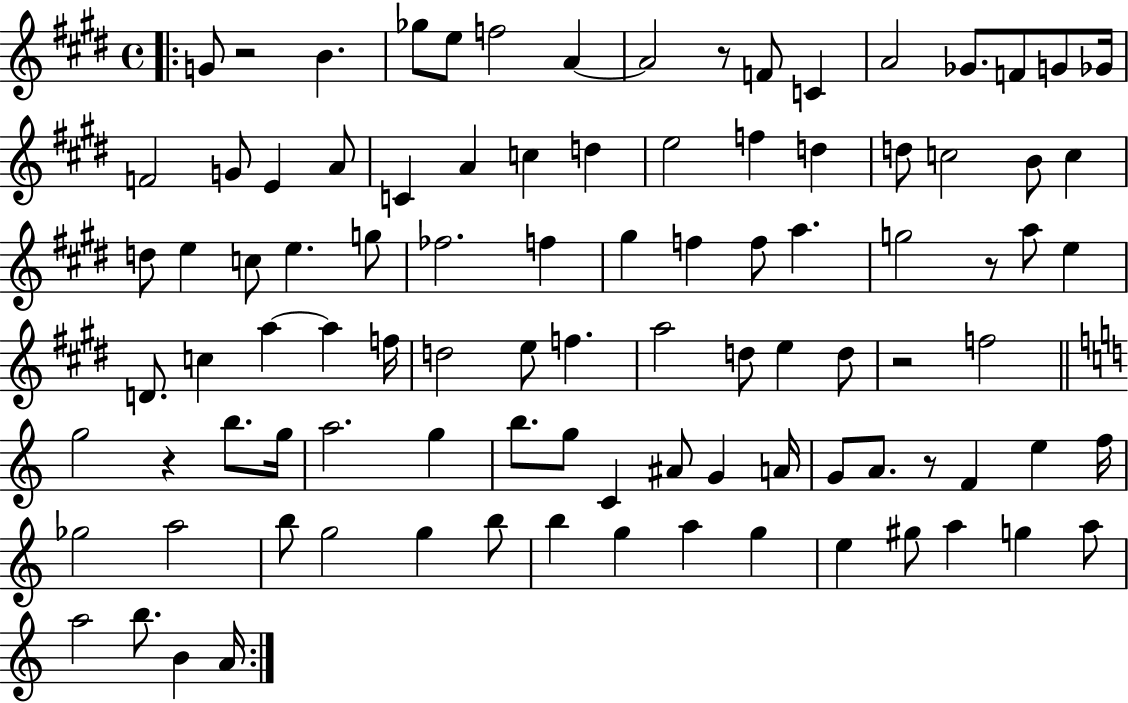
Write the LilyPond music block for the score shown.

{
  \clef treble
  \time 4/4
  \defaultTimeSignature
  \key e \major
  \repeat volta 2 { \bar ".|:" g'8 r2 b'4. | ges''8 e''8 f''2 a'4~ | a'2 r8 f'8 c'4 | a'2 ges'8. f'8 g'8 ges'16 | \break f'2 g'8 e'4 a'8 | c'4 a'4 c''4 d''4 | e''2 f''4 d''4 | d''8 c''2 b'8 c''4 | \break d''8 e''4 c''8 e''4. g''8 | fes''2. f''4 | gis''4 f''4 f''8 a''4. | g''2 r8 a''8 e''4 | \break d'8. c''4 a''4~ a''4 f''16 | d''2 e''8 f''4. | a''2 d''8 e''4 d''8 | r2 f''2 | \break \bar "||" \break \key a \minor g''2 r4 b''8. g''16 | a''2. g''4 | b''8. g''8 c'4 ais'8 g'4 a'16 | g'8 a'8. r8 f'4 e''4 f''16 | \break ges''2 a''2 | b''8 g''2 g''4 b''8 | b''4 g''4 a''4 g''4 | e''4 gis''8 a''4 g''4 a''8 | \break a''2 b''8. b'4 a'16 | }
}